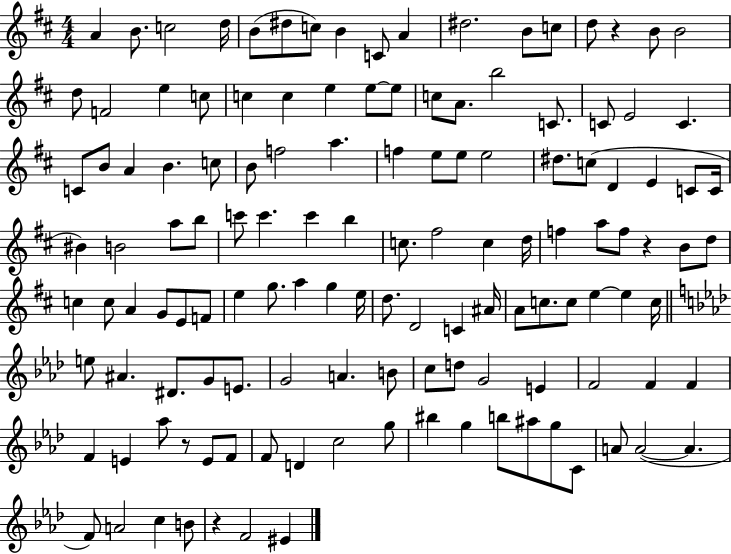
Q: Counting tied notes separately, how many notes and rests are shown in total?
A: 131